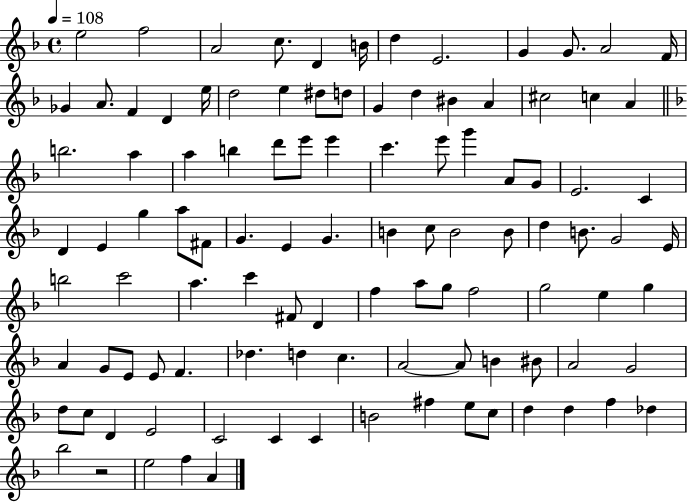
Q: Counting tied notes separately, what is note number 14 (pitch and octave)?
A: A4